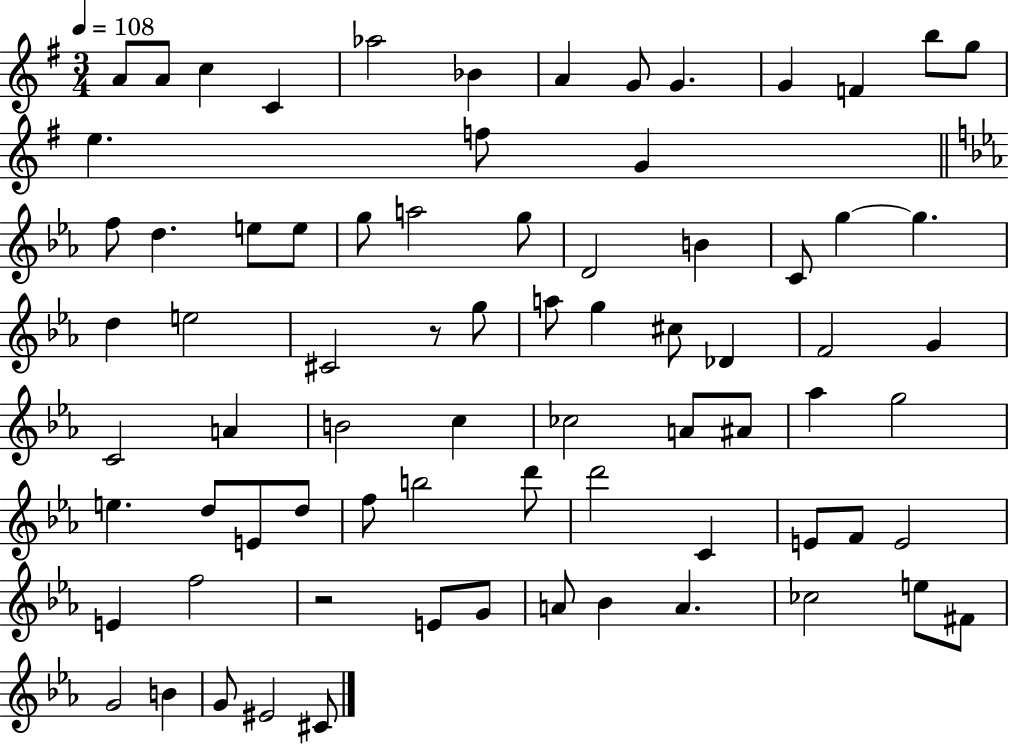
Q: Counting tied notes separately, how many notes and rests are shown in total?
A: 76